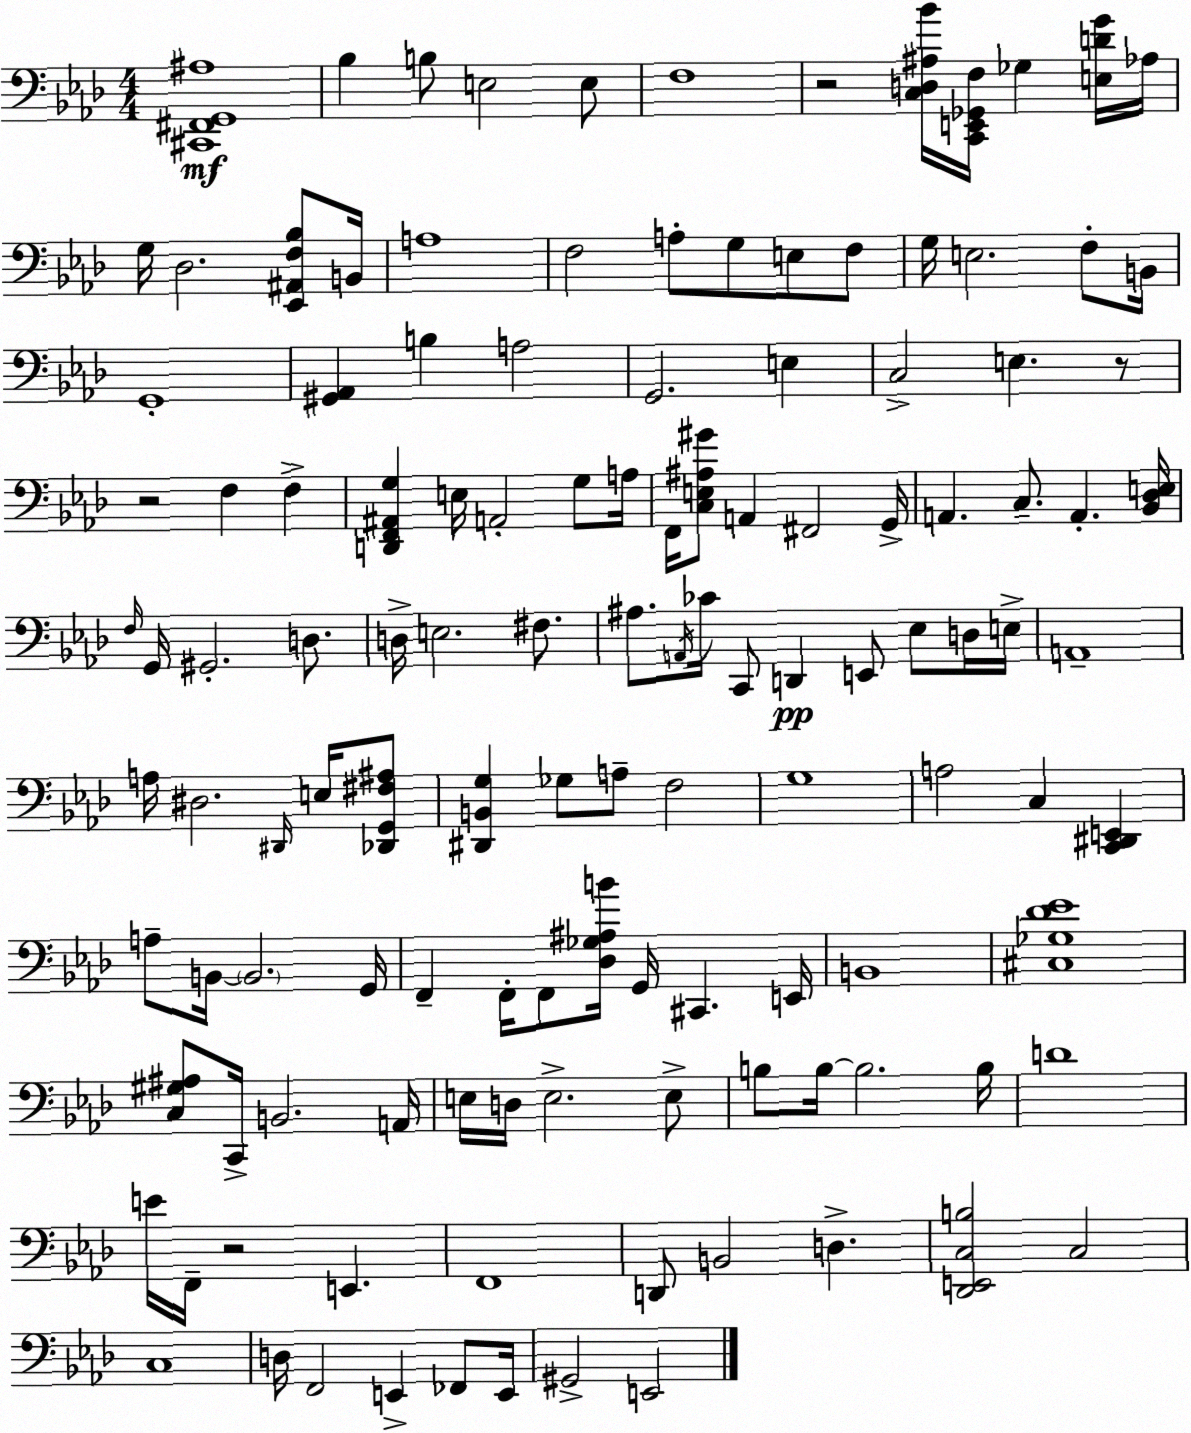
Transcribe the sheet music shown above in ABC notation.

X:1
T:
M:4/4
L:1/8
K:Ab clef=bass
!mf![^C,,^F,,G,,^A,]8 | B,2 =B, =E,4 =E, | F,8 | z4 [C,=D,^A,B]/2 [C,,=E,,_G,,F,]/2 _G,2 [=E,=D=G]/2 _A,/2 |
G,/2 D,6 [E,,^A,,F,B,] =B,,/2 | =A,8 | F,4 .=A, G, =E, F, | G,/2 =E,6 .F, =B,,/2 |
.G,,8 | [^G,,A,,]2 =B,2 =A,4 | G,,6 =E,2 | !accent!C,4 =E,3 z |
z4 F,2 !accent!F,2 | [=D,,F,,^A,,G,]2 =E,/2 .=A,,4 G, =A,/2 | F,,/2 [C,=E,^A,^G] =A,,2 ^F,,4 !accent!=G,,/2 | =A,,3 !tenuto!C,3/2 .=A,,3 [B,,D,=E,]/2 |
{F,/2} G,,/2 .^G,,6 =D,3/2 | !accent!=D,/2 =E,6 ^F,3/2 | ^A,3/2 {/=A,,/2} _C/2 =C,, !pp!=D,,2 =E,, _E, =D,/2 !accent!=E,/2 | !tenuto!=A,,8 |
=A,/2 ^D,6 {^D,,/2} =E,/2 [_D,,G,,^F,^A,] | [^D,,=B,,G,]2 _G, !tenuto!=A, F,4 | G,8 | =A,4 C,2 [C,,^D,,=E,,]2 |
!tenuto!=A, =B,,/2- =B,,6 G,,/2 | !tenuto!F,,2 .F,,/2 F,, [D,_G,^A,=B]/2 =G,,/2 ^C,,3 =E,,/2 | =B,,8 | [^C,_G,DE]8 |
[C,^G,^A,] !accent!C,,/2 =B,,6 =A,,/2 | =E,/2 =D,/2 !accent!=E,6 !accent!=E, | =B, =B,/2- =B,6 =B,/2 | =D8 |
=E/2 !tenuto!F,,/2 z4 =E,,3 | F,,8 | =D,, =B,,4 !accent!=D,3 | [D,,=E,,C,=B,]4 C,4 |
C,8 | =D,/2 F,,4 !accent!=E,,2 _F,, =E,,/2 | !accent!^G,,4 =E,,4 |]